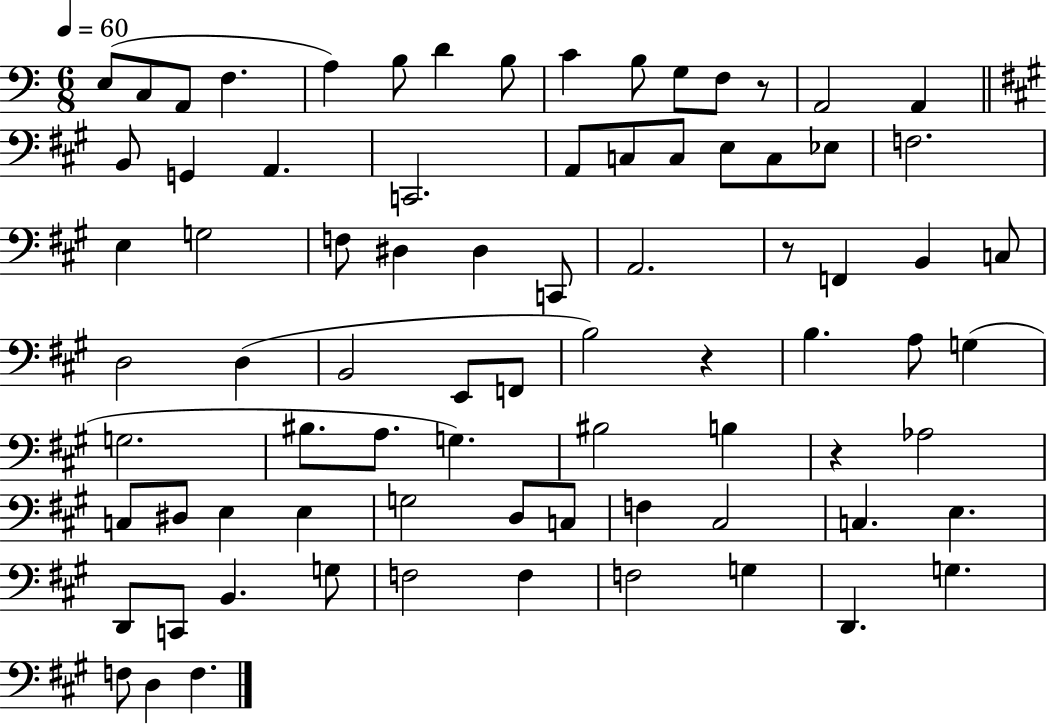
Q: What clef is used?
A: bass